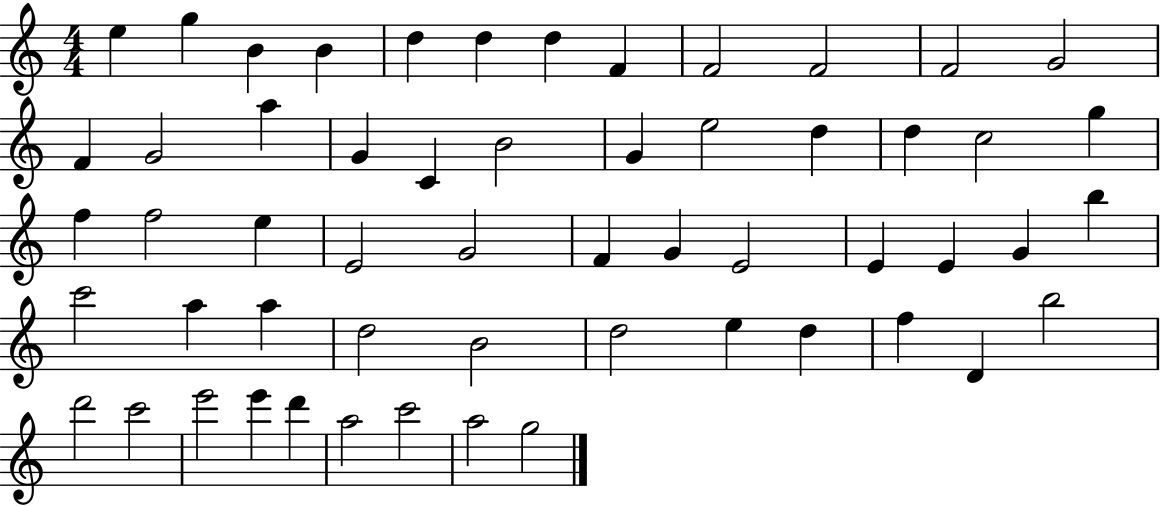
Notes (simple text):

E5/q G5/q B4/q B4/q D5/q D5/q D5/q F4/q F4/h F4/h F4/h G4/h F4/q G4/h A5/q G4/q C4/q B4/h G4/q E5/h D5/q D5/q C5/h G5/q F5/q F5/h E5/q E4/h G4/h F4/q G4/q E4/h E4/q E4/q G4/q B5/q C6/h A5/q A5/q D5/h B4/h D5/h E5/q D5/q F5/q D4/q B5/h D6/h C6/h E6/h E6/q D6/q A5/h C6/h A5/h G5/h